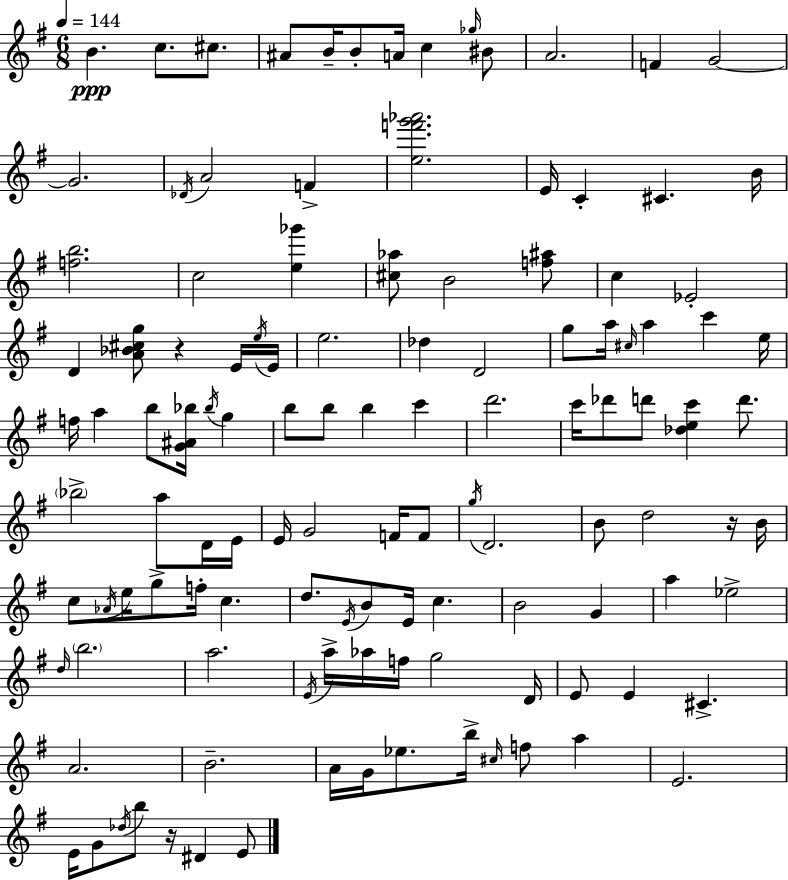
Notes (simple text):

B4/q. C5/e. C#5/e. A#4/e B4/s B4/e A4/s C5/q {Gb5/s} B#4/e A4/h. F4/q G4/h G4/h. {Db4/s} A4/h F4/q [E5,F6,G6,Ab6]/h. E4/s C4/q C#4/q. B4/s [F5,B5]/h. C5/h [E5,Gb6]/q [C#5,Ab5]/e B4/h [F5,A#5]/e C5/q Eb4/h D4/q [A4,Bb4,C#5,G5]/e R/q E4/s {E5/s} E4/s E5/h. Db5/q D4/h G5/e A5/s {C#5/s} A5/q C6/q E5/s F5/s A5/q B5/e [G4,A#4,Bb5]/s {Bb5/s} G5/q B5/e B5/e B5/q C6/q D6/h. C6/s Db6/e D6/e [Db5,E5,C6]/q D6/e. Bb5/h A5/e D4/s E4/s E4/s G4/h F4/s F4/e {G5/s} D4/h. B4/e D5/h R/s B4/s C5/e {Ab4/s} E5/s G5/e F5/s C5/q. D5/e. {E4/s} B4/e E4/s C5/q. B4/h G4/q A5/q Eb5/h {D5/s} B5/h. A5/h. {E4/s} A5/s Ab5/s F5/s G5/h D4/s E4/e E4/q C#4/q. A4/h. B4/h. A4/s G4/s Eb5/e. B5/s {C#5/s} F5/e A5/q E4/h. E4/s G4/e {Db5/s} B5/e R/s D#4/q E4/e